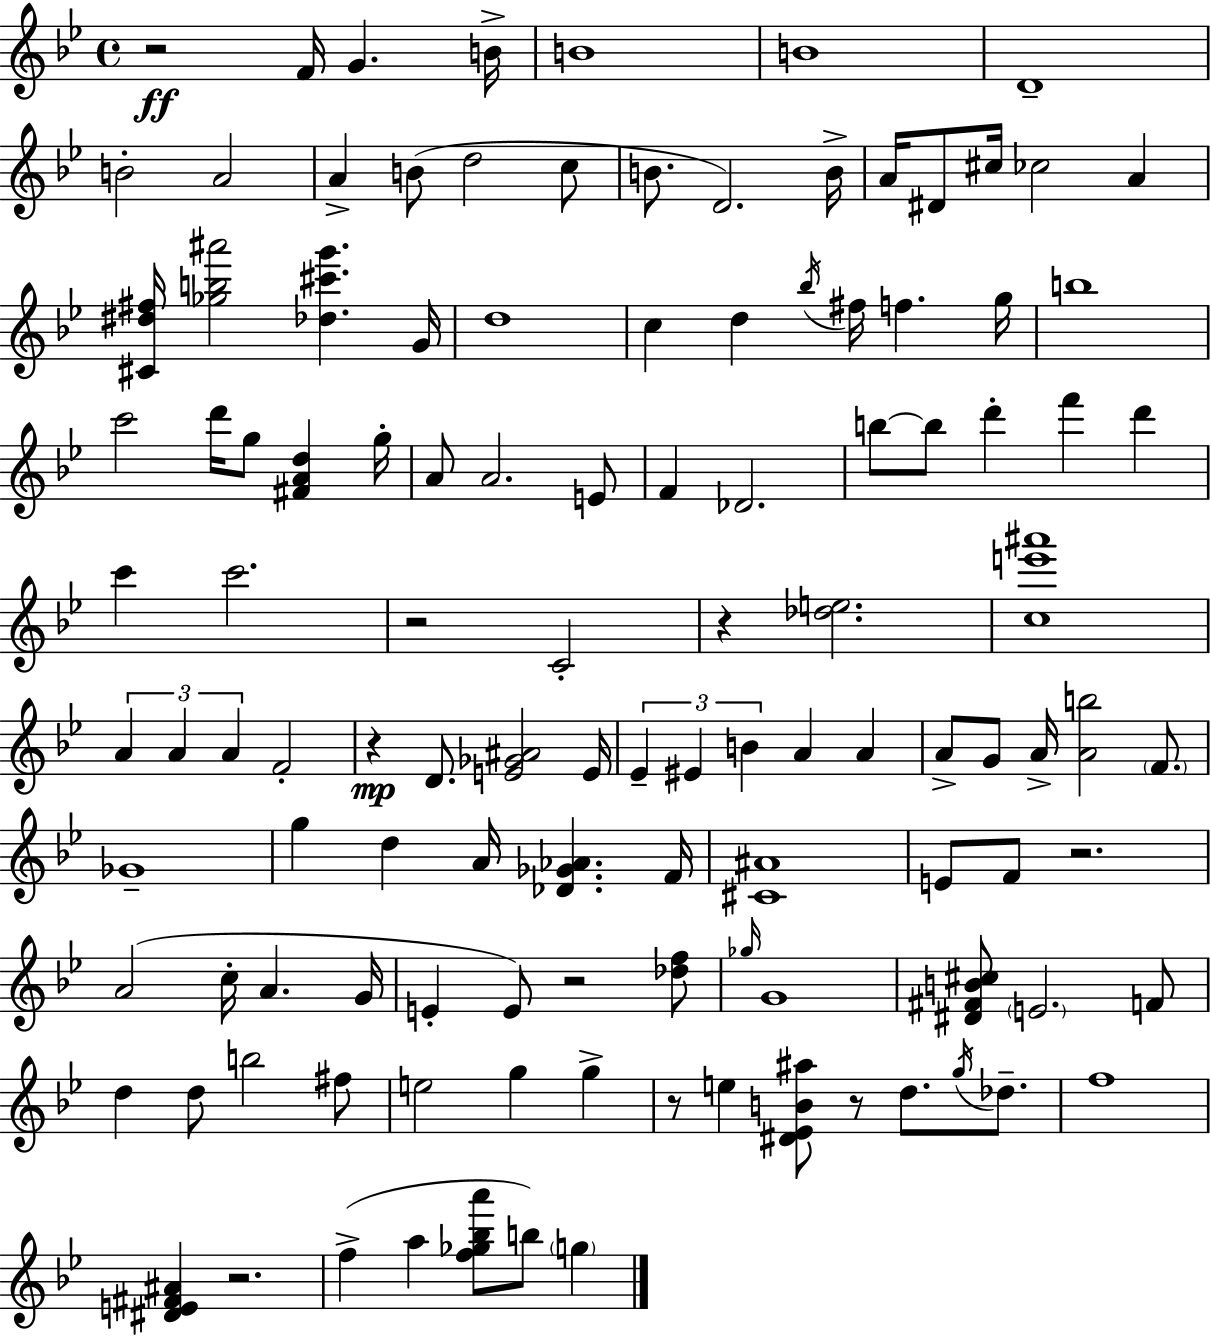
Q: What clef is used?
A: treble